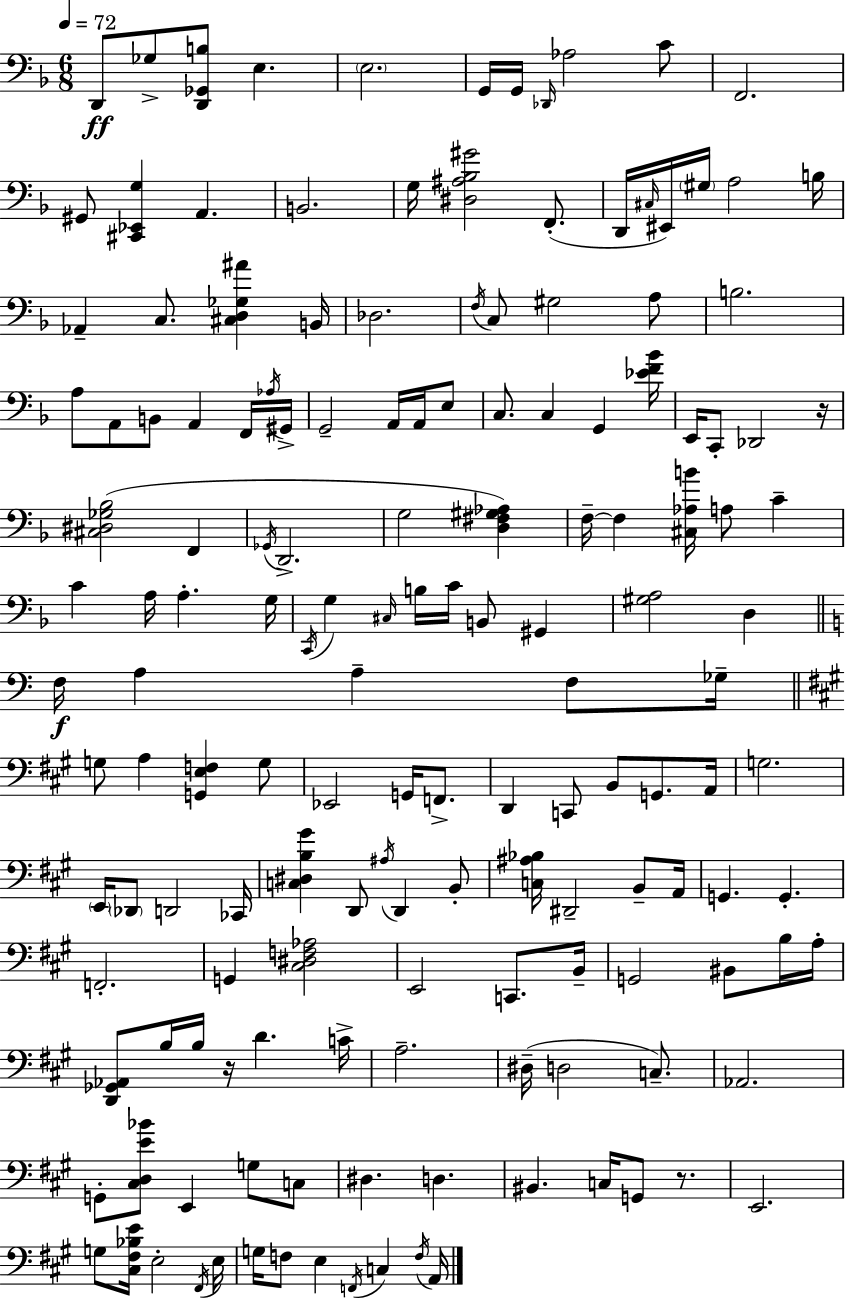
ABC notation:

X:1
T:
M:6/8
L:1/8
Q:1/4=72
K:F clef=bass
!ff!D,, !accent!_G, [D,,_G,,=B,] E,3 | E,6 | G,,/2 G,,/2 {_D,,/2} _A,4 C | F,,6 |
^G,, [^C,,_E,,=G,]2 A,,3 | =B,,6 | G,/2 [^D,^A,B,^G]4 (.F,,3/2 | D,,/2 {^C,/2} ^E,,/2) ^G,/2 A,4 =B,/2 |
!tenuto!_A,,2 C,3/2 [^C,D,_G,^A]2 =B,,/2 | _D,6 | {/F,/2} C, ^G,4 A, | =B,6 |
A, A,, =B,, A,,2 F,,/2 {/_A,/2} !accent!^G,,/2 | !tenuto!G,,4 A,,/2 A,,/2 E, | C,3/2 C,2 G,,2 [_EFB]/2 | E,,/2 .C,, _D,,4 z/2 |
([^C,^D,_G,B,]4 F,,2 | {/_G,,/2} !accent!D,,6 | G,4 [D,^F,^G,_A,]2) | !tenuto!F,/2- F,2 [^C,_A,=B]/2 =A, !tenuto!=C2 |
C2 A,/2 .A,3 G,/2 | {/C,,/2} G,2 {^C,/2} =B,/2 =C/2 =B,, ^G,,2 | [^G,A,]4 D,2 ||
K:C clef=bass
!f!F,/2 A,2 !tenuto!A,2 F, !tenuto!_G,/2 ||
K:A clef=bass
=G, A,2 [=G,,E,=F,]2 =G, | _E,,4 =G,,/2 !accent!=F,,3/2 | D,,2 =C,, B,, =G,,3/2 A,,/2 | =G,6 |
E,,/2 _D,, =D,,4 _C,,/2 | [=C,^D,B,G]2 =D,, {/^A,/2} =D,,2 .B,, | [=C,^A,_B,]/2 !tenuto!^D,,4 !tenuto!=B,, =A,,/2 | =G,,3 .=G,,3 |
.=F,,6 | =G,,2 [C,^D,=F,_A,]4 | E,,4 =C,,3/2 !tenuto!B,,/2 | =G,,4 ^B,, =B,/2 .A,/2 |
[D,,_G,,_A,,] B,/2 B,/2 z/2 D3 !accent!=C/2 | !tenuto!A,6 | (!tenuto!^D,/2 =D,4 !tenuto!=C,3/2) | _A,,6 |
.=G,, [C,D,E_B] E,,2 =G, =C, | ^D,3 =D,3 | ^B,,3 =C,/2 =G,, z3/2 | E,,6 |
=G, [C,F,_B,E]/2 .E,4 {/F,,/2} E,/2 | =G,/2 =F, E,2 {/=F,,/2} =C,2 {/=F,/2} A,,/2 |]